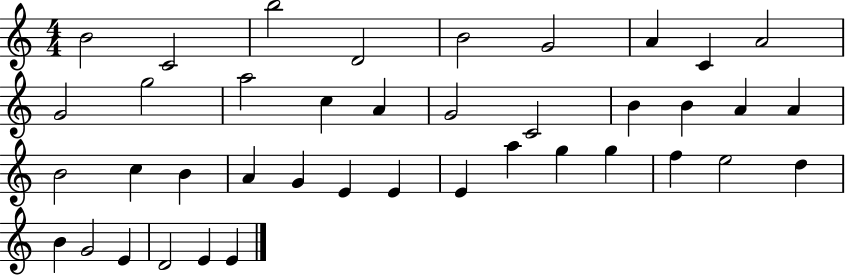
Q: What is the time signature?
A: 4/4